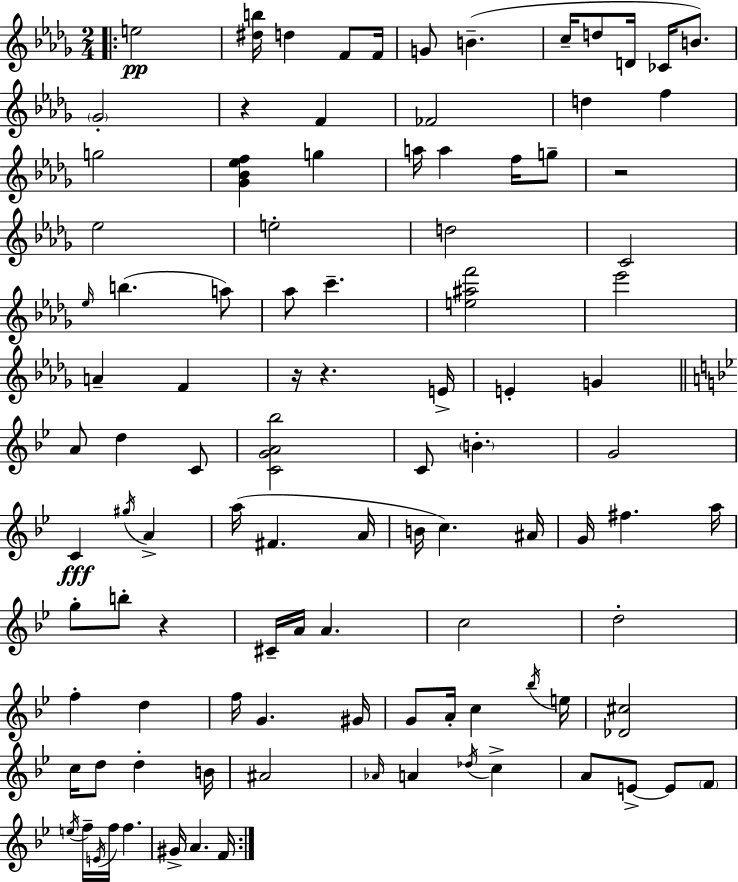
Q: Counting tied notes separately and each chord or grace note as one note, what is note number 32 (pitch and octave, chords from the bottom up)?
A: Ab5